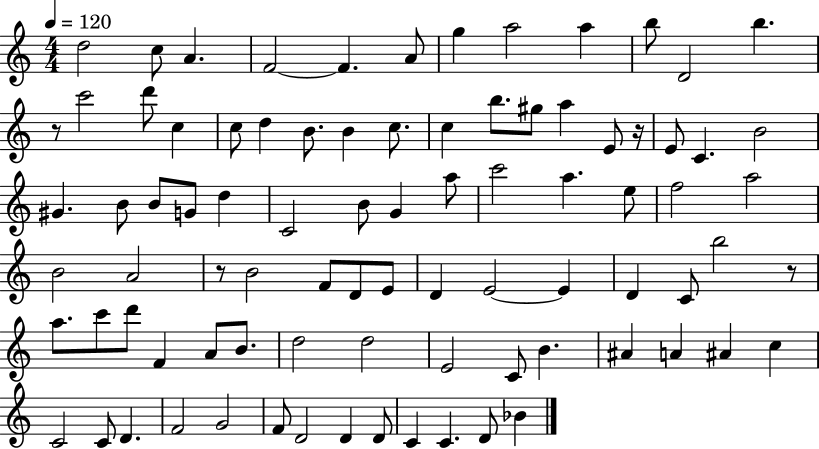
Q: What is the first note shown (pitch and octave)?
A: D5